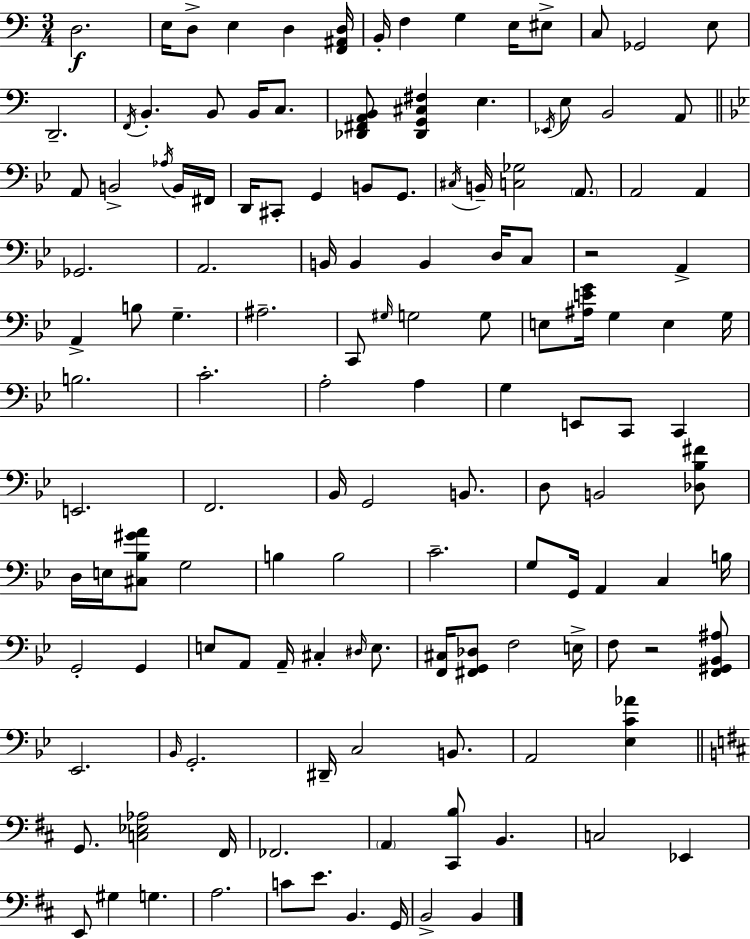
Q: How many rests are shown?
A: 2